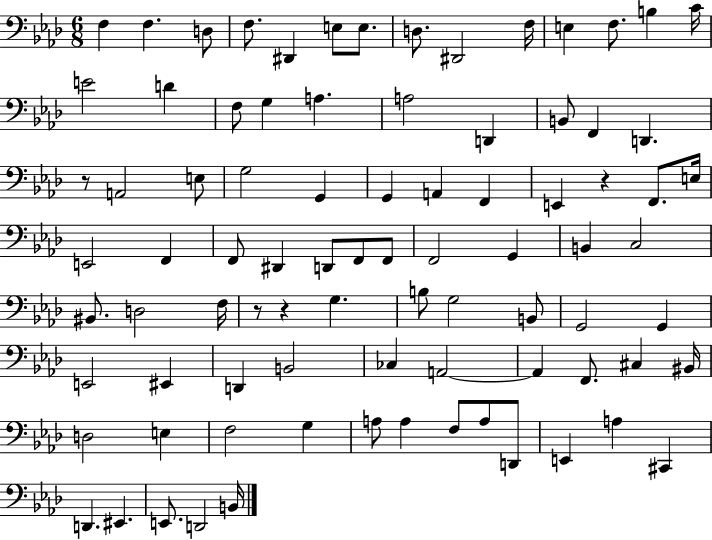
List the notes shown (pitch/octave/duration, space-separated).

F3/q F3/q. D3/e F3/e. D#2/q E3/e E3/e. D3/e. D#2/h F3/s E3/q F3/e. B3/q C4/s E4/h D4/q F3/e G3/q A3/q. A3/h D2/q B2/e F2/q D2/q. R/e A2/h E3/e G3/h G2/q G2/q A2/q F2/q E2/q R/q F2/e. E3/s E2/h F2/q F2/e D#2/q D2/e F2/e F2/e F2/h G2/q B2/q C3/h B#2/e. D3/h F3/s R/e R/q G3/q. B3/e G3/h B2/e G2/h G2/q E2/h E#2/q D2/q B2/h Cb3/q A2/h A2/q F2/e. C#3/q B#2/s D3/h E3/q F3/h G3/q A3/e A3/q F3/e A3/e D2/e E2/q A3/q C#2/q D2/q. E#2/q. E2/e. D2/h B2/s